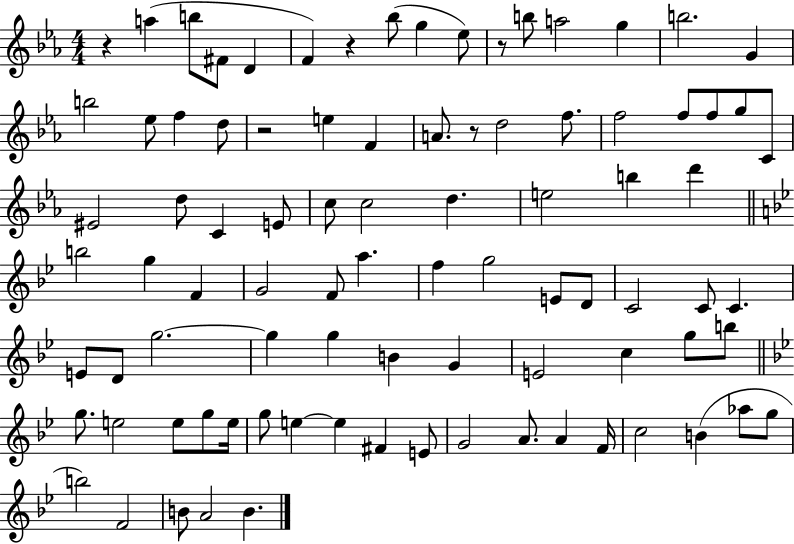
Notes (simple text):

R/q A5/q B5/e F#4/e D4/q F4/q R/q Bb5/e G5/q Eb5/e R/e B5/e A5/h G5/q B5/h. G4/q B5/h Eb5/e F5/q D5/e R/h E5/q F4/q A4/e. R/e D5/h F5/e. F5/h F5/e F5/e G5/e C4/e E#4/h D5/e C4/q E4/e C5/e C5/h D5/q. E5/h B5/q D6/q B5/h G5/q F4/q G4/h F4/e A5/q. F5/q G5/h E4/e D4/e C4/h C4/e C4/q. E4/e D4/e G5/h. G5/q G5/q B4/q G4/q E4/h C5/q G5/e B5/e G5/e. E5/h E5/e G5/e E5/s G5/e E5/q E5/q F#4/q E4/e G4/h A4/e. A4/q F4/s C5/h B4/q Ab5/e G5/e B5/h F4/h B4/e A4/h B4/q.